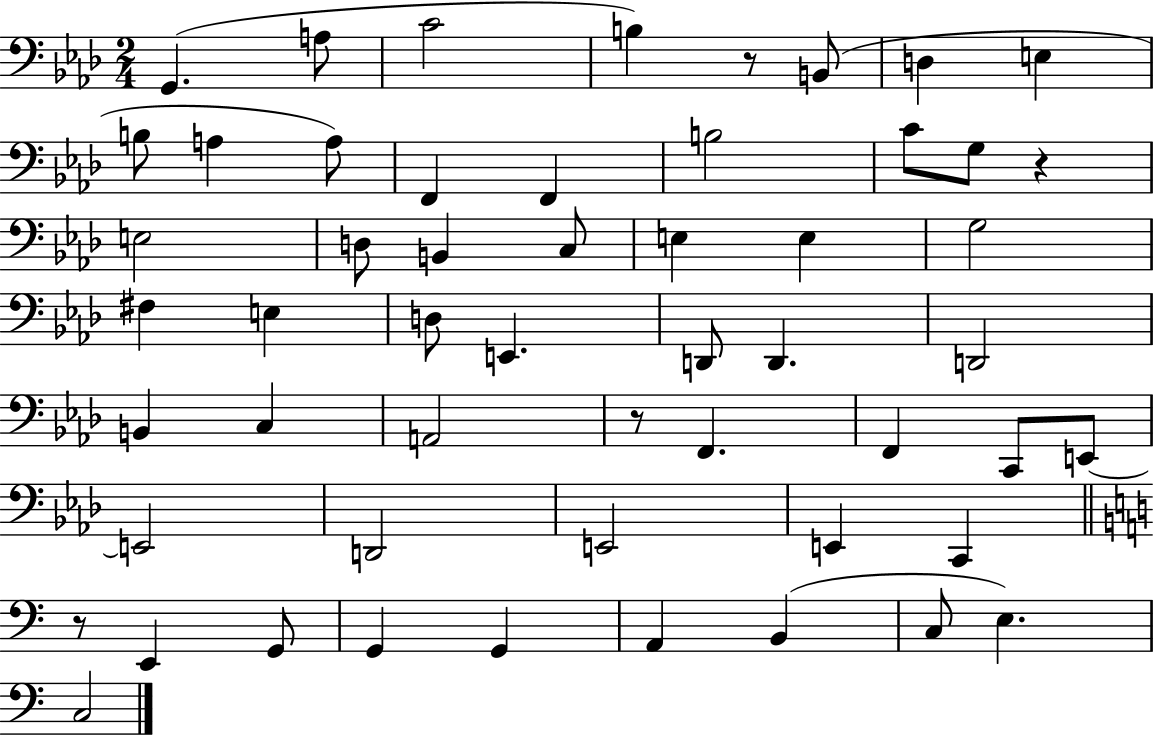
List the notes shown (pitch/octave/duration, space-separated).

G2/q. A3/e C4/h B3/q R/e B2/e D3/q E3/q B3/e A3/q A3/e F2/q F2/q B3/h C4/e G3/e R/q E3/h D3/e B2/q C3/e E3/q E3/q G3/h F#3/q E3/q D3/e E2/q. D2/e D2/q. D2/h B2/q C3/q A2/h R/e F2/q. F2/q C2/e E2/e E2/h D2/h E2/h E2/q C2/q R/e E2/q G2/e G2/q G2/q A2/q B2/q C3/e E3/q. C3/h